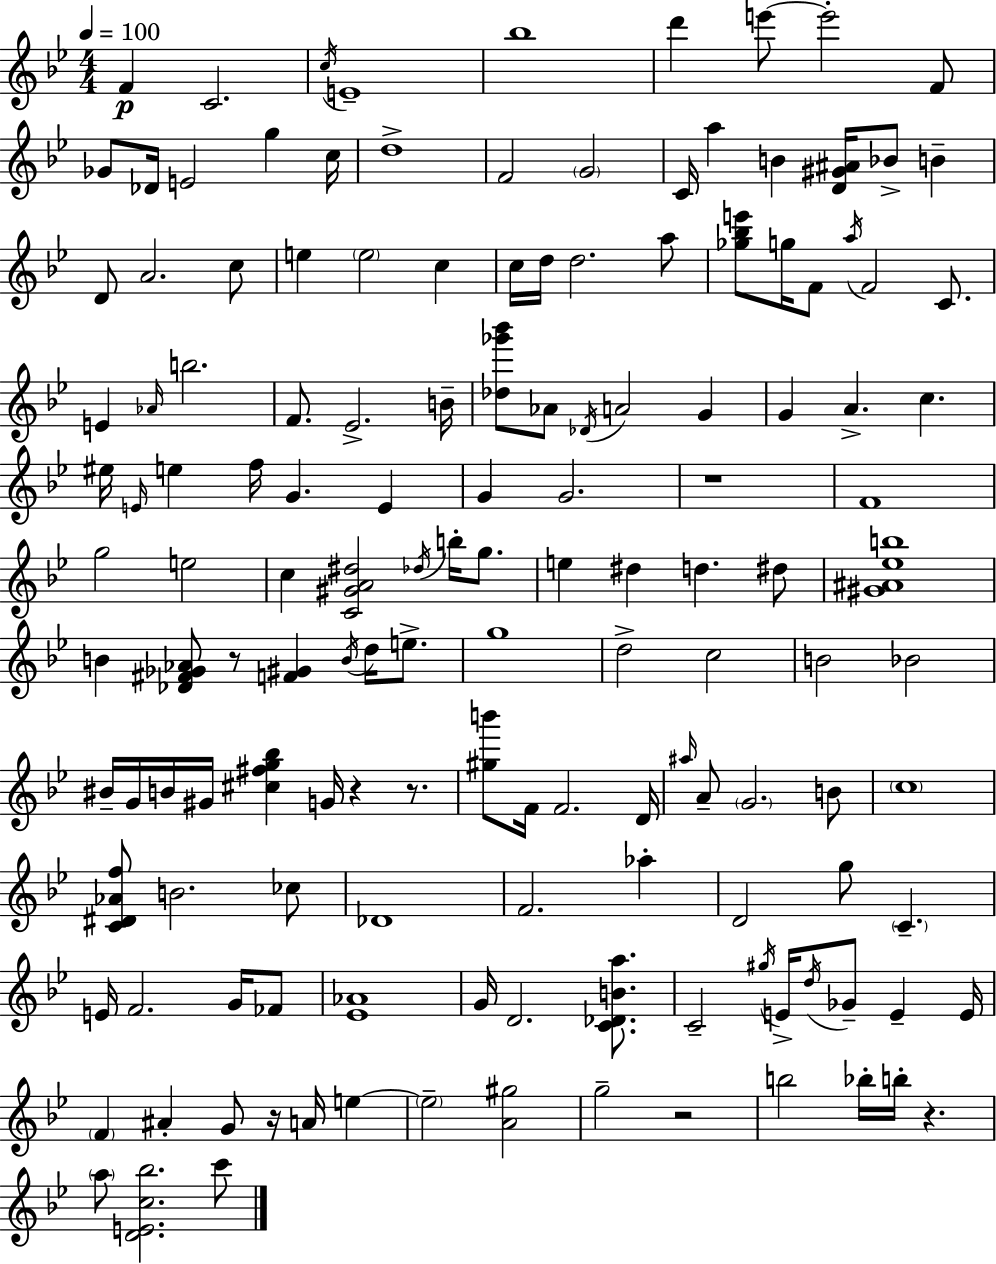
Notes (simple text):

F4/q C4/h. {C5/s} E4/w Bb5/w D6/q E6/e E6/h F4/e Gb4/e Db4/s E4/h G5/q C5/s D5/w F4/h G4/h C4/s A5/q B4/q [D4,G#4,A#4]/s Bb4/e B4/q D4/e A4/h. C5/e E5/q E5/h C5/q C5/s D5/s D5/h. A5/e [Gb5,Bb5,E6]/e G5/s F4/e {A5/s} F4/h C4/e. E4/q {Ab4/s} B5/h. F4/e. Eb4/h. B4/s [Db5,Gb6,Bb6]/e Ab4/e {Db4/s} A4/h G4/q G4/q A4/q. C5/q. E#5/s {E4/s} E5/q F5/s G4/q. E4/q G4/q G4/h. R/w F4/w G5/h E5/h C5/q [C4,G#4,A4,D#5]/h {Db5/s} B5/s G5/e. E5/q D#5/q D5/q. D#5/e [G#4,A#4,Eb5,B5]/w B4/q [Db4,F#4,Gb4,Ab4]/e R/e [F4,G#4]/q {B4/s} D5/s E5/e. G5/w D5/h C5/h B4/h Bb4/h B#4/s G4/s B4/s G#4/s [C#5,F#5,G5,Bb5]/q G4/s R/q R/e. [G#5,B6]/e F4/s F4/h. D4/s {A#5/s} A4/e G4/h. B4/e C5/w [C4,D#4,Ab4,F5]/e B4/h. Cb5/e Db4/w F4/h. Ab5/q D4/h G5/e C4/q. E4/s F4/h. G4/s Fb4/e [Eb4,Ab4]/w G4/s D4/h. [C4,Db4,B4,A5]/e. C4/h {G#5/s} E4/s {D5/s} Gb4/e E4/q E4/s F4/q A#4/q G4/e R/s A4/s E5/q E5/h [A4,G#5]/h G5/h R/h B5/h Bb5/s B5/s R/q. A5/e [D4,E4,C5,Bb5]/h. C6/e